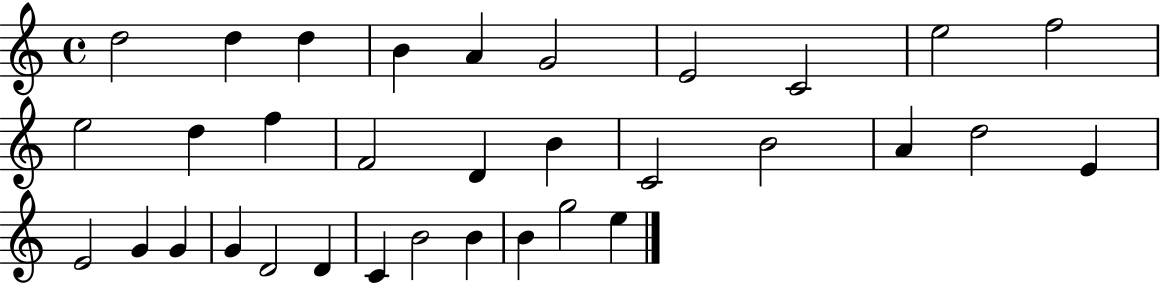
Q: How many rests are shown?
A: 0